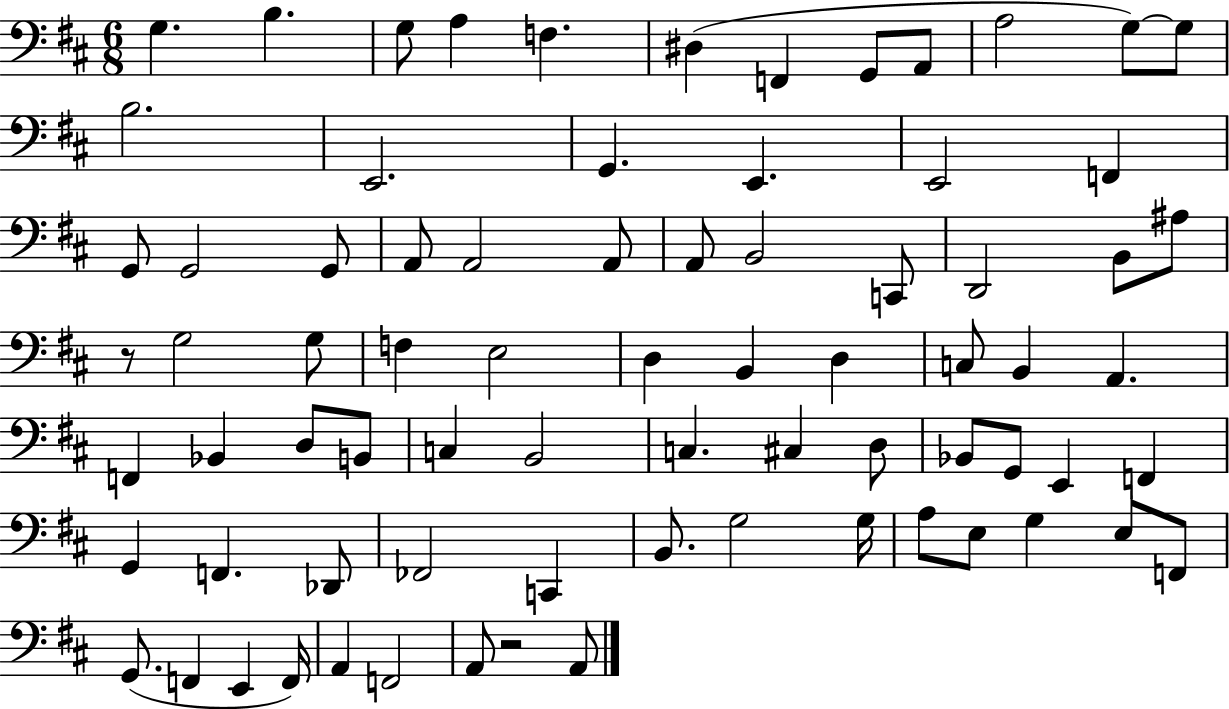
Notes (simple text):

G3/q. B3/q. G3/e A3/q F3/q. D#3/q F2/q G2/e A2/e A3/h G3/e G3/e B3/h. E2/h. G2/q. E2/q. E2/h F2/q G2/e G2/h G2/e A2/e A2/h A2/e A2/e B2/h C2/e D2/h B2/e A#3/e R/e G3/h G3/e F3/q E3/h D3/q B2/q D3/q C3/e B2/q A2/q. F2/q Bb2/q D3/e B2/e C3/q B2/h C3/q. C#3/q D3/e Bb2/e G2/e E2/q F2/q G2/q F2/q. Db2/e Fb2/h C2/q B2/e. G3/h G3/s A3/e E3/e G3/q E3/e F2/e G2/e. F2/q E2/q F2/s A2/q F2/h A2/e R/h A2/e